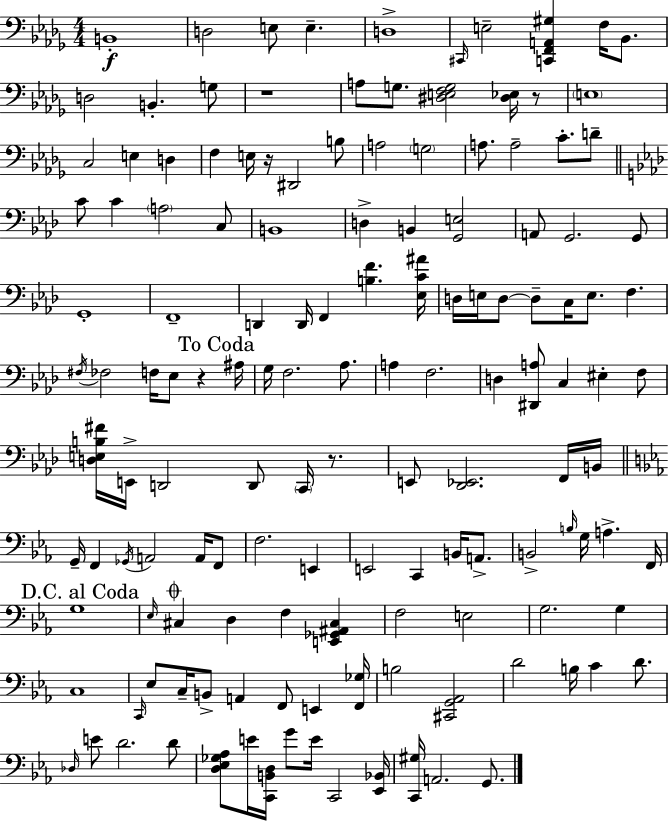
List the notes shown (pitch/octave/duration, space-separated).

B2/w D3/h E3/e E3/q. D3/w {C#2/s} E3/h [C2,F2,A2,G#3]/q F3/s Bb2/e. D3/h B2/q. G3/e R/w A3/e G3/e. [D#3,E3,F3,G3]/h [D#3,Eb3]/s R/e E3/w C3/h E3/q D3/q F3/q E3/s R/s D#2/h B3/e A3/h G3/h A3/e. A3/h C4/e. D4/e C4/e C4/q A3/h C3/e B2/w D3/q B2/q [G2,E3]/h A2/e G2/h. G2/e G2/w F2/w D2/q D2/s F2/q [B3,F4]/q. [Eb3,C4,A#4]/s D3/s E3/s D3/e D3/e C3/s E3/e. F3/q. {F#3/s} Fb3/h F3/s Eb3/e R/q A#3/s G3/s F3/h. Ab3/e. A3/q F3/h. D3/q [D#2,A3]/e C3/q E#3/q F3/e [D3,E3,B3,F#4]/s E2/s D2/h D2/e C2/s R/e. E2/e [Db2,Eb2]/h. F2/s B2/s G2/s F2/q {Gb2/s} A2/h A2/s F2/e F3/h. E2/q E2/h C2/q B2/s A2/e. B2/h {B3/s} G3/s A3/q. F2/s G3/w {Eb3/s} C#3/q D3/q F3/q [E2,Gb2,A#2,C#3]/q F3/h E3/h G3/h. G3/q C3/w {C2/s} Eb3/e C3/s B2/e A2/q F2/e E2/q [F2,Gb3]/s B3/h [C#2,G2,Ab2]/h D4/h B3/s C4/q D4/e. {Db3/s} E4/e D4/h. D4/e [D3,Eb3,Gb3,Ab3]/e E4/s [C2,B2,D3]/s G4/e E4/s C2/h [Eb2,Bb2]/s [C2,G#3]/s A2/h. G2/e.